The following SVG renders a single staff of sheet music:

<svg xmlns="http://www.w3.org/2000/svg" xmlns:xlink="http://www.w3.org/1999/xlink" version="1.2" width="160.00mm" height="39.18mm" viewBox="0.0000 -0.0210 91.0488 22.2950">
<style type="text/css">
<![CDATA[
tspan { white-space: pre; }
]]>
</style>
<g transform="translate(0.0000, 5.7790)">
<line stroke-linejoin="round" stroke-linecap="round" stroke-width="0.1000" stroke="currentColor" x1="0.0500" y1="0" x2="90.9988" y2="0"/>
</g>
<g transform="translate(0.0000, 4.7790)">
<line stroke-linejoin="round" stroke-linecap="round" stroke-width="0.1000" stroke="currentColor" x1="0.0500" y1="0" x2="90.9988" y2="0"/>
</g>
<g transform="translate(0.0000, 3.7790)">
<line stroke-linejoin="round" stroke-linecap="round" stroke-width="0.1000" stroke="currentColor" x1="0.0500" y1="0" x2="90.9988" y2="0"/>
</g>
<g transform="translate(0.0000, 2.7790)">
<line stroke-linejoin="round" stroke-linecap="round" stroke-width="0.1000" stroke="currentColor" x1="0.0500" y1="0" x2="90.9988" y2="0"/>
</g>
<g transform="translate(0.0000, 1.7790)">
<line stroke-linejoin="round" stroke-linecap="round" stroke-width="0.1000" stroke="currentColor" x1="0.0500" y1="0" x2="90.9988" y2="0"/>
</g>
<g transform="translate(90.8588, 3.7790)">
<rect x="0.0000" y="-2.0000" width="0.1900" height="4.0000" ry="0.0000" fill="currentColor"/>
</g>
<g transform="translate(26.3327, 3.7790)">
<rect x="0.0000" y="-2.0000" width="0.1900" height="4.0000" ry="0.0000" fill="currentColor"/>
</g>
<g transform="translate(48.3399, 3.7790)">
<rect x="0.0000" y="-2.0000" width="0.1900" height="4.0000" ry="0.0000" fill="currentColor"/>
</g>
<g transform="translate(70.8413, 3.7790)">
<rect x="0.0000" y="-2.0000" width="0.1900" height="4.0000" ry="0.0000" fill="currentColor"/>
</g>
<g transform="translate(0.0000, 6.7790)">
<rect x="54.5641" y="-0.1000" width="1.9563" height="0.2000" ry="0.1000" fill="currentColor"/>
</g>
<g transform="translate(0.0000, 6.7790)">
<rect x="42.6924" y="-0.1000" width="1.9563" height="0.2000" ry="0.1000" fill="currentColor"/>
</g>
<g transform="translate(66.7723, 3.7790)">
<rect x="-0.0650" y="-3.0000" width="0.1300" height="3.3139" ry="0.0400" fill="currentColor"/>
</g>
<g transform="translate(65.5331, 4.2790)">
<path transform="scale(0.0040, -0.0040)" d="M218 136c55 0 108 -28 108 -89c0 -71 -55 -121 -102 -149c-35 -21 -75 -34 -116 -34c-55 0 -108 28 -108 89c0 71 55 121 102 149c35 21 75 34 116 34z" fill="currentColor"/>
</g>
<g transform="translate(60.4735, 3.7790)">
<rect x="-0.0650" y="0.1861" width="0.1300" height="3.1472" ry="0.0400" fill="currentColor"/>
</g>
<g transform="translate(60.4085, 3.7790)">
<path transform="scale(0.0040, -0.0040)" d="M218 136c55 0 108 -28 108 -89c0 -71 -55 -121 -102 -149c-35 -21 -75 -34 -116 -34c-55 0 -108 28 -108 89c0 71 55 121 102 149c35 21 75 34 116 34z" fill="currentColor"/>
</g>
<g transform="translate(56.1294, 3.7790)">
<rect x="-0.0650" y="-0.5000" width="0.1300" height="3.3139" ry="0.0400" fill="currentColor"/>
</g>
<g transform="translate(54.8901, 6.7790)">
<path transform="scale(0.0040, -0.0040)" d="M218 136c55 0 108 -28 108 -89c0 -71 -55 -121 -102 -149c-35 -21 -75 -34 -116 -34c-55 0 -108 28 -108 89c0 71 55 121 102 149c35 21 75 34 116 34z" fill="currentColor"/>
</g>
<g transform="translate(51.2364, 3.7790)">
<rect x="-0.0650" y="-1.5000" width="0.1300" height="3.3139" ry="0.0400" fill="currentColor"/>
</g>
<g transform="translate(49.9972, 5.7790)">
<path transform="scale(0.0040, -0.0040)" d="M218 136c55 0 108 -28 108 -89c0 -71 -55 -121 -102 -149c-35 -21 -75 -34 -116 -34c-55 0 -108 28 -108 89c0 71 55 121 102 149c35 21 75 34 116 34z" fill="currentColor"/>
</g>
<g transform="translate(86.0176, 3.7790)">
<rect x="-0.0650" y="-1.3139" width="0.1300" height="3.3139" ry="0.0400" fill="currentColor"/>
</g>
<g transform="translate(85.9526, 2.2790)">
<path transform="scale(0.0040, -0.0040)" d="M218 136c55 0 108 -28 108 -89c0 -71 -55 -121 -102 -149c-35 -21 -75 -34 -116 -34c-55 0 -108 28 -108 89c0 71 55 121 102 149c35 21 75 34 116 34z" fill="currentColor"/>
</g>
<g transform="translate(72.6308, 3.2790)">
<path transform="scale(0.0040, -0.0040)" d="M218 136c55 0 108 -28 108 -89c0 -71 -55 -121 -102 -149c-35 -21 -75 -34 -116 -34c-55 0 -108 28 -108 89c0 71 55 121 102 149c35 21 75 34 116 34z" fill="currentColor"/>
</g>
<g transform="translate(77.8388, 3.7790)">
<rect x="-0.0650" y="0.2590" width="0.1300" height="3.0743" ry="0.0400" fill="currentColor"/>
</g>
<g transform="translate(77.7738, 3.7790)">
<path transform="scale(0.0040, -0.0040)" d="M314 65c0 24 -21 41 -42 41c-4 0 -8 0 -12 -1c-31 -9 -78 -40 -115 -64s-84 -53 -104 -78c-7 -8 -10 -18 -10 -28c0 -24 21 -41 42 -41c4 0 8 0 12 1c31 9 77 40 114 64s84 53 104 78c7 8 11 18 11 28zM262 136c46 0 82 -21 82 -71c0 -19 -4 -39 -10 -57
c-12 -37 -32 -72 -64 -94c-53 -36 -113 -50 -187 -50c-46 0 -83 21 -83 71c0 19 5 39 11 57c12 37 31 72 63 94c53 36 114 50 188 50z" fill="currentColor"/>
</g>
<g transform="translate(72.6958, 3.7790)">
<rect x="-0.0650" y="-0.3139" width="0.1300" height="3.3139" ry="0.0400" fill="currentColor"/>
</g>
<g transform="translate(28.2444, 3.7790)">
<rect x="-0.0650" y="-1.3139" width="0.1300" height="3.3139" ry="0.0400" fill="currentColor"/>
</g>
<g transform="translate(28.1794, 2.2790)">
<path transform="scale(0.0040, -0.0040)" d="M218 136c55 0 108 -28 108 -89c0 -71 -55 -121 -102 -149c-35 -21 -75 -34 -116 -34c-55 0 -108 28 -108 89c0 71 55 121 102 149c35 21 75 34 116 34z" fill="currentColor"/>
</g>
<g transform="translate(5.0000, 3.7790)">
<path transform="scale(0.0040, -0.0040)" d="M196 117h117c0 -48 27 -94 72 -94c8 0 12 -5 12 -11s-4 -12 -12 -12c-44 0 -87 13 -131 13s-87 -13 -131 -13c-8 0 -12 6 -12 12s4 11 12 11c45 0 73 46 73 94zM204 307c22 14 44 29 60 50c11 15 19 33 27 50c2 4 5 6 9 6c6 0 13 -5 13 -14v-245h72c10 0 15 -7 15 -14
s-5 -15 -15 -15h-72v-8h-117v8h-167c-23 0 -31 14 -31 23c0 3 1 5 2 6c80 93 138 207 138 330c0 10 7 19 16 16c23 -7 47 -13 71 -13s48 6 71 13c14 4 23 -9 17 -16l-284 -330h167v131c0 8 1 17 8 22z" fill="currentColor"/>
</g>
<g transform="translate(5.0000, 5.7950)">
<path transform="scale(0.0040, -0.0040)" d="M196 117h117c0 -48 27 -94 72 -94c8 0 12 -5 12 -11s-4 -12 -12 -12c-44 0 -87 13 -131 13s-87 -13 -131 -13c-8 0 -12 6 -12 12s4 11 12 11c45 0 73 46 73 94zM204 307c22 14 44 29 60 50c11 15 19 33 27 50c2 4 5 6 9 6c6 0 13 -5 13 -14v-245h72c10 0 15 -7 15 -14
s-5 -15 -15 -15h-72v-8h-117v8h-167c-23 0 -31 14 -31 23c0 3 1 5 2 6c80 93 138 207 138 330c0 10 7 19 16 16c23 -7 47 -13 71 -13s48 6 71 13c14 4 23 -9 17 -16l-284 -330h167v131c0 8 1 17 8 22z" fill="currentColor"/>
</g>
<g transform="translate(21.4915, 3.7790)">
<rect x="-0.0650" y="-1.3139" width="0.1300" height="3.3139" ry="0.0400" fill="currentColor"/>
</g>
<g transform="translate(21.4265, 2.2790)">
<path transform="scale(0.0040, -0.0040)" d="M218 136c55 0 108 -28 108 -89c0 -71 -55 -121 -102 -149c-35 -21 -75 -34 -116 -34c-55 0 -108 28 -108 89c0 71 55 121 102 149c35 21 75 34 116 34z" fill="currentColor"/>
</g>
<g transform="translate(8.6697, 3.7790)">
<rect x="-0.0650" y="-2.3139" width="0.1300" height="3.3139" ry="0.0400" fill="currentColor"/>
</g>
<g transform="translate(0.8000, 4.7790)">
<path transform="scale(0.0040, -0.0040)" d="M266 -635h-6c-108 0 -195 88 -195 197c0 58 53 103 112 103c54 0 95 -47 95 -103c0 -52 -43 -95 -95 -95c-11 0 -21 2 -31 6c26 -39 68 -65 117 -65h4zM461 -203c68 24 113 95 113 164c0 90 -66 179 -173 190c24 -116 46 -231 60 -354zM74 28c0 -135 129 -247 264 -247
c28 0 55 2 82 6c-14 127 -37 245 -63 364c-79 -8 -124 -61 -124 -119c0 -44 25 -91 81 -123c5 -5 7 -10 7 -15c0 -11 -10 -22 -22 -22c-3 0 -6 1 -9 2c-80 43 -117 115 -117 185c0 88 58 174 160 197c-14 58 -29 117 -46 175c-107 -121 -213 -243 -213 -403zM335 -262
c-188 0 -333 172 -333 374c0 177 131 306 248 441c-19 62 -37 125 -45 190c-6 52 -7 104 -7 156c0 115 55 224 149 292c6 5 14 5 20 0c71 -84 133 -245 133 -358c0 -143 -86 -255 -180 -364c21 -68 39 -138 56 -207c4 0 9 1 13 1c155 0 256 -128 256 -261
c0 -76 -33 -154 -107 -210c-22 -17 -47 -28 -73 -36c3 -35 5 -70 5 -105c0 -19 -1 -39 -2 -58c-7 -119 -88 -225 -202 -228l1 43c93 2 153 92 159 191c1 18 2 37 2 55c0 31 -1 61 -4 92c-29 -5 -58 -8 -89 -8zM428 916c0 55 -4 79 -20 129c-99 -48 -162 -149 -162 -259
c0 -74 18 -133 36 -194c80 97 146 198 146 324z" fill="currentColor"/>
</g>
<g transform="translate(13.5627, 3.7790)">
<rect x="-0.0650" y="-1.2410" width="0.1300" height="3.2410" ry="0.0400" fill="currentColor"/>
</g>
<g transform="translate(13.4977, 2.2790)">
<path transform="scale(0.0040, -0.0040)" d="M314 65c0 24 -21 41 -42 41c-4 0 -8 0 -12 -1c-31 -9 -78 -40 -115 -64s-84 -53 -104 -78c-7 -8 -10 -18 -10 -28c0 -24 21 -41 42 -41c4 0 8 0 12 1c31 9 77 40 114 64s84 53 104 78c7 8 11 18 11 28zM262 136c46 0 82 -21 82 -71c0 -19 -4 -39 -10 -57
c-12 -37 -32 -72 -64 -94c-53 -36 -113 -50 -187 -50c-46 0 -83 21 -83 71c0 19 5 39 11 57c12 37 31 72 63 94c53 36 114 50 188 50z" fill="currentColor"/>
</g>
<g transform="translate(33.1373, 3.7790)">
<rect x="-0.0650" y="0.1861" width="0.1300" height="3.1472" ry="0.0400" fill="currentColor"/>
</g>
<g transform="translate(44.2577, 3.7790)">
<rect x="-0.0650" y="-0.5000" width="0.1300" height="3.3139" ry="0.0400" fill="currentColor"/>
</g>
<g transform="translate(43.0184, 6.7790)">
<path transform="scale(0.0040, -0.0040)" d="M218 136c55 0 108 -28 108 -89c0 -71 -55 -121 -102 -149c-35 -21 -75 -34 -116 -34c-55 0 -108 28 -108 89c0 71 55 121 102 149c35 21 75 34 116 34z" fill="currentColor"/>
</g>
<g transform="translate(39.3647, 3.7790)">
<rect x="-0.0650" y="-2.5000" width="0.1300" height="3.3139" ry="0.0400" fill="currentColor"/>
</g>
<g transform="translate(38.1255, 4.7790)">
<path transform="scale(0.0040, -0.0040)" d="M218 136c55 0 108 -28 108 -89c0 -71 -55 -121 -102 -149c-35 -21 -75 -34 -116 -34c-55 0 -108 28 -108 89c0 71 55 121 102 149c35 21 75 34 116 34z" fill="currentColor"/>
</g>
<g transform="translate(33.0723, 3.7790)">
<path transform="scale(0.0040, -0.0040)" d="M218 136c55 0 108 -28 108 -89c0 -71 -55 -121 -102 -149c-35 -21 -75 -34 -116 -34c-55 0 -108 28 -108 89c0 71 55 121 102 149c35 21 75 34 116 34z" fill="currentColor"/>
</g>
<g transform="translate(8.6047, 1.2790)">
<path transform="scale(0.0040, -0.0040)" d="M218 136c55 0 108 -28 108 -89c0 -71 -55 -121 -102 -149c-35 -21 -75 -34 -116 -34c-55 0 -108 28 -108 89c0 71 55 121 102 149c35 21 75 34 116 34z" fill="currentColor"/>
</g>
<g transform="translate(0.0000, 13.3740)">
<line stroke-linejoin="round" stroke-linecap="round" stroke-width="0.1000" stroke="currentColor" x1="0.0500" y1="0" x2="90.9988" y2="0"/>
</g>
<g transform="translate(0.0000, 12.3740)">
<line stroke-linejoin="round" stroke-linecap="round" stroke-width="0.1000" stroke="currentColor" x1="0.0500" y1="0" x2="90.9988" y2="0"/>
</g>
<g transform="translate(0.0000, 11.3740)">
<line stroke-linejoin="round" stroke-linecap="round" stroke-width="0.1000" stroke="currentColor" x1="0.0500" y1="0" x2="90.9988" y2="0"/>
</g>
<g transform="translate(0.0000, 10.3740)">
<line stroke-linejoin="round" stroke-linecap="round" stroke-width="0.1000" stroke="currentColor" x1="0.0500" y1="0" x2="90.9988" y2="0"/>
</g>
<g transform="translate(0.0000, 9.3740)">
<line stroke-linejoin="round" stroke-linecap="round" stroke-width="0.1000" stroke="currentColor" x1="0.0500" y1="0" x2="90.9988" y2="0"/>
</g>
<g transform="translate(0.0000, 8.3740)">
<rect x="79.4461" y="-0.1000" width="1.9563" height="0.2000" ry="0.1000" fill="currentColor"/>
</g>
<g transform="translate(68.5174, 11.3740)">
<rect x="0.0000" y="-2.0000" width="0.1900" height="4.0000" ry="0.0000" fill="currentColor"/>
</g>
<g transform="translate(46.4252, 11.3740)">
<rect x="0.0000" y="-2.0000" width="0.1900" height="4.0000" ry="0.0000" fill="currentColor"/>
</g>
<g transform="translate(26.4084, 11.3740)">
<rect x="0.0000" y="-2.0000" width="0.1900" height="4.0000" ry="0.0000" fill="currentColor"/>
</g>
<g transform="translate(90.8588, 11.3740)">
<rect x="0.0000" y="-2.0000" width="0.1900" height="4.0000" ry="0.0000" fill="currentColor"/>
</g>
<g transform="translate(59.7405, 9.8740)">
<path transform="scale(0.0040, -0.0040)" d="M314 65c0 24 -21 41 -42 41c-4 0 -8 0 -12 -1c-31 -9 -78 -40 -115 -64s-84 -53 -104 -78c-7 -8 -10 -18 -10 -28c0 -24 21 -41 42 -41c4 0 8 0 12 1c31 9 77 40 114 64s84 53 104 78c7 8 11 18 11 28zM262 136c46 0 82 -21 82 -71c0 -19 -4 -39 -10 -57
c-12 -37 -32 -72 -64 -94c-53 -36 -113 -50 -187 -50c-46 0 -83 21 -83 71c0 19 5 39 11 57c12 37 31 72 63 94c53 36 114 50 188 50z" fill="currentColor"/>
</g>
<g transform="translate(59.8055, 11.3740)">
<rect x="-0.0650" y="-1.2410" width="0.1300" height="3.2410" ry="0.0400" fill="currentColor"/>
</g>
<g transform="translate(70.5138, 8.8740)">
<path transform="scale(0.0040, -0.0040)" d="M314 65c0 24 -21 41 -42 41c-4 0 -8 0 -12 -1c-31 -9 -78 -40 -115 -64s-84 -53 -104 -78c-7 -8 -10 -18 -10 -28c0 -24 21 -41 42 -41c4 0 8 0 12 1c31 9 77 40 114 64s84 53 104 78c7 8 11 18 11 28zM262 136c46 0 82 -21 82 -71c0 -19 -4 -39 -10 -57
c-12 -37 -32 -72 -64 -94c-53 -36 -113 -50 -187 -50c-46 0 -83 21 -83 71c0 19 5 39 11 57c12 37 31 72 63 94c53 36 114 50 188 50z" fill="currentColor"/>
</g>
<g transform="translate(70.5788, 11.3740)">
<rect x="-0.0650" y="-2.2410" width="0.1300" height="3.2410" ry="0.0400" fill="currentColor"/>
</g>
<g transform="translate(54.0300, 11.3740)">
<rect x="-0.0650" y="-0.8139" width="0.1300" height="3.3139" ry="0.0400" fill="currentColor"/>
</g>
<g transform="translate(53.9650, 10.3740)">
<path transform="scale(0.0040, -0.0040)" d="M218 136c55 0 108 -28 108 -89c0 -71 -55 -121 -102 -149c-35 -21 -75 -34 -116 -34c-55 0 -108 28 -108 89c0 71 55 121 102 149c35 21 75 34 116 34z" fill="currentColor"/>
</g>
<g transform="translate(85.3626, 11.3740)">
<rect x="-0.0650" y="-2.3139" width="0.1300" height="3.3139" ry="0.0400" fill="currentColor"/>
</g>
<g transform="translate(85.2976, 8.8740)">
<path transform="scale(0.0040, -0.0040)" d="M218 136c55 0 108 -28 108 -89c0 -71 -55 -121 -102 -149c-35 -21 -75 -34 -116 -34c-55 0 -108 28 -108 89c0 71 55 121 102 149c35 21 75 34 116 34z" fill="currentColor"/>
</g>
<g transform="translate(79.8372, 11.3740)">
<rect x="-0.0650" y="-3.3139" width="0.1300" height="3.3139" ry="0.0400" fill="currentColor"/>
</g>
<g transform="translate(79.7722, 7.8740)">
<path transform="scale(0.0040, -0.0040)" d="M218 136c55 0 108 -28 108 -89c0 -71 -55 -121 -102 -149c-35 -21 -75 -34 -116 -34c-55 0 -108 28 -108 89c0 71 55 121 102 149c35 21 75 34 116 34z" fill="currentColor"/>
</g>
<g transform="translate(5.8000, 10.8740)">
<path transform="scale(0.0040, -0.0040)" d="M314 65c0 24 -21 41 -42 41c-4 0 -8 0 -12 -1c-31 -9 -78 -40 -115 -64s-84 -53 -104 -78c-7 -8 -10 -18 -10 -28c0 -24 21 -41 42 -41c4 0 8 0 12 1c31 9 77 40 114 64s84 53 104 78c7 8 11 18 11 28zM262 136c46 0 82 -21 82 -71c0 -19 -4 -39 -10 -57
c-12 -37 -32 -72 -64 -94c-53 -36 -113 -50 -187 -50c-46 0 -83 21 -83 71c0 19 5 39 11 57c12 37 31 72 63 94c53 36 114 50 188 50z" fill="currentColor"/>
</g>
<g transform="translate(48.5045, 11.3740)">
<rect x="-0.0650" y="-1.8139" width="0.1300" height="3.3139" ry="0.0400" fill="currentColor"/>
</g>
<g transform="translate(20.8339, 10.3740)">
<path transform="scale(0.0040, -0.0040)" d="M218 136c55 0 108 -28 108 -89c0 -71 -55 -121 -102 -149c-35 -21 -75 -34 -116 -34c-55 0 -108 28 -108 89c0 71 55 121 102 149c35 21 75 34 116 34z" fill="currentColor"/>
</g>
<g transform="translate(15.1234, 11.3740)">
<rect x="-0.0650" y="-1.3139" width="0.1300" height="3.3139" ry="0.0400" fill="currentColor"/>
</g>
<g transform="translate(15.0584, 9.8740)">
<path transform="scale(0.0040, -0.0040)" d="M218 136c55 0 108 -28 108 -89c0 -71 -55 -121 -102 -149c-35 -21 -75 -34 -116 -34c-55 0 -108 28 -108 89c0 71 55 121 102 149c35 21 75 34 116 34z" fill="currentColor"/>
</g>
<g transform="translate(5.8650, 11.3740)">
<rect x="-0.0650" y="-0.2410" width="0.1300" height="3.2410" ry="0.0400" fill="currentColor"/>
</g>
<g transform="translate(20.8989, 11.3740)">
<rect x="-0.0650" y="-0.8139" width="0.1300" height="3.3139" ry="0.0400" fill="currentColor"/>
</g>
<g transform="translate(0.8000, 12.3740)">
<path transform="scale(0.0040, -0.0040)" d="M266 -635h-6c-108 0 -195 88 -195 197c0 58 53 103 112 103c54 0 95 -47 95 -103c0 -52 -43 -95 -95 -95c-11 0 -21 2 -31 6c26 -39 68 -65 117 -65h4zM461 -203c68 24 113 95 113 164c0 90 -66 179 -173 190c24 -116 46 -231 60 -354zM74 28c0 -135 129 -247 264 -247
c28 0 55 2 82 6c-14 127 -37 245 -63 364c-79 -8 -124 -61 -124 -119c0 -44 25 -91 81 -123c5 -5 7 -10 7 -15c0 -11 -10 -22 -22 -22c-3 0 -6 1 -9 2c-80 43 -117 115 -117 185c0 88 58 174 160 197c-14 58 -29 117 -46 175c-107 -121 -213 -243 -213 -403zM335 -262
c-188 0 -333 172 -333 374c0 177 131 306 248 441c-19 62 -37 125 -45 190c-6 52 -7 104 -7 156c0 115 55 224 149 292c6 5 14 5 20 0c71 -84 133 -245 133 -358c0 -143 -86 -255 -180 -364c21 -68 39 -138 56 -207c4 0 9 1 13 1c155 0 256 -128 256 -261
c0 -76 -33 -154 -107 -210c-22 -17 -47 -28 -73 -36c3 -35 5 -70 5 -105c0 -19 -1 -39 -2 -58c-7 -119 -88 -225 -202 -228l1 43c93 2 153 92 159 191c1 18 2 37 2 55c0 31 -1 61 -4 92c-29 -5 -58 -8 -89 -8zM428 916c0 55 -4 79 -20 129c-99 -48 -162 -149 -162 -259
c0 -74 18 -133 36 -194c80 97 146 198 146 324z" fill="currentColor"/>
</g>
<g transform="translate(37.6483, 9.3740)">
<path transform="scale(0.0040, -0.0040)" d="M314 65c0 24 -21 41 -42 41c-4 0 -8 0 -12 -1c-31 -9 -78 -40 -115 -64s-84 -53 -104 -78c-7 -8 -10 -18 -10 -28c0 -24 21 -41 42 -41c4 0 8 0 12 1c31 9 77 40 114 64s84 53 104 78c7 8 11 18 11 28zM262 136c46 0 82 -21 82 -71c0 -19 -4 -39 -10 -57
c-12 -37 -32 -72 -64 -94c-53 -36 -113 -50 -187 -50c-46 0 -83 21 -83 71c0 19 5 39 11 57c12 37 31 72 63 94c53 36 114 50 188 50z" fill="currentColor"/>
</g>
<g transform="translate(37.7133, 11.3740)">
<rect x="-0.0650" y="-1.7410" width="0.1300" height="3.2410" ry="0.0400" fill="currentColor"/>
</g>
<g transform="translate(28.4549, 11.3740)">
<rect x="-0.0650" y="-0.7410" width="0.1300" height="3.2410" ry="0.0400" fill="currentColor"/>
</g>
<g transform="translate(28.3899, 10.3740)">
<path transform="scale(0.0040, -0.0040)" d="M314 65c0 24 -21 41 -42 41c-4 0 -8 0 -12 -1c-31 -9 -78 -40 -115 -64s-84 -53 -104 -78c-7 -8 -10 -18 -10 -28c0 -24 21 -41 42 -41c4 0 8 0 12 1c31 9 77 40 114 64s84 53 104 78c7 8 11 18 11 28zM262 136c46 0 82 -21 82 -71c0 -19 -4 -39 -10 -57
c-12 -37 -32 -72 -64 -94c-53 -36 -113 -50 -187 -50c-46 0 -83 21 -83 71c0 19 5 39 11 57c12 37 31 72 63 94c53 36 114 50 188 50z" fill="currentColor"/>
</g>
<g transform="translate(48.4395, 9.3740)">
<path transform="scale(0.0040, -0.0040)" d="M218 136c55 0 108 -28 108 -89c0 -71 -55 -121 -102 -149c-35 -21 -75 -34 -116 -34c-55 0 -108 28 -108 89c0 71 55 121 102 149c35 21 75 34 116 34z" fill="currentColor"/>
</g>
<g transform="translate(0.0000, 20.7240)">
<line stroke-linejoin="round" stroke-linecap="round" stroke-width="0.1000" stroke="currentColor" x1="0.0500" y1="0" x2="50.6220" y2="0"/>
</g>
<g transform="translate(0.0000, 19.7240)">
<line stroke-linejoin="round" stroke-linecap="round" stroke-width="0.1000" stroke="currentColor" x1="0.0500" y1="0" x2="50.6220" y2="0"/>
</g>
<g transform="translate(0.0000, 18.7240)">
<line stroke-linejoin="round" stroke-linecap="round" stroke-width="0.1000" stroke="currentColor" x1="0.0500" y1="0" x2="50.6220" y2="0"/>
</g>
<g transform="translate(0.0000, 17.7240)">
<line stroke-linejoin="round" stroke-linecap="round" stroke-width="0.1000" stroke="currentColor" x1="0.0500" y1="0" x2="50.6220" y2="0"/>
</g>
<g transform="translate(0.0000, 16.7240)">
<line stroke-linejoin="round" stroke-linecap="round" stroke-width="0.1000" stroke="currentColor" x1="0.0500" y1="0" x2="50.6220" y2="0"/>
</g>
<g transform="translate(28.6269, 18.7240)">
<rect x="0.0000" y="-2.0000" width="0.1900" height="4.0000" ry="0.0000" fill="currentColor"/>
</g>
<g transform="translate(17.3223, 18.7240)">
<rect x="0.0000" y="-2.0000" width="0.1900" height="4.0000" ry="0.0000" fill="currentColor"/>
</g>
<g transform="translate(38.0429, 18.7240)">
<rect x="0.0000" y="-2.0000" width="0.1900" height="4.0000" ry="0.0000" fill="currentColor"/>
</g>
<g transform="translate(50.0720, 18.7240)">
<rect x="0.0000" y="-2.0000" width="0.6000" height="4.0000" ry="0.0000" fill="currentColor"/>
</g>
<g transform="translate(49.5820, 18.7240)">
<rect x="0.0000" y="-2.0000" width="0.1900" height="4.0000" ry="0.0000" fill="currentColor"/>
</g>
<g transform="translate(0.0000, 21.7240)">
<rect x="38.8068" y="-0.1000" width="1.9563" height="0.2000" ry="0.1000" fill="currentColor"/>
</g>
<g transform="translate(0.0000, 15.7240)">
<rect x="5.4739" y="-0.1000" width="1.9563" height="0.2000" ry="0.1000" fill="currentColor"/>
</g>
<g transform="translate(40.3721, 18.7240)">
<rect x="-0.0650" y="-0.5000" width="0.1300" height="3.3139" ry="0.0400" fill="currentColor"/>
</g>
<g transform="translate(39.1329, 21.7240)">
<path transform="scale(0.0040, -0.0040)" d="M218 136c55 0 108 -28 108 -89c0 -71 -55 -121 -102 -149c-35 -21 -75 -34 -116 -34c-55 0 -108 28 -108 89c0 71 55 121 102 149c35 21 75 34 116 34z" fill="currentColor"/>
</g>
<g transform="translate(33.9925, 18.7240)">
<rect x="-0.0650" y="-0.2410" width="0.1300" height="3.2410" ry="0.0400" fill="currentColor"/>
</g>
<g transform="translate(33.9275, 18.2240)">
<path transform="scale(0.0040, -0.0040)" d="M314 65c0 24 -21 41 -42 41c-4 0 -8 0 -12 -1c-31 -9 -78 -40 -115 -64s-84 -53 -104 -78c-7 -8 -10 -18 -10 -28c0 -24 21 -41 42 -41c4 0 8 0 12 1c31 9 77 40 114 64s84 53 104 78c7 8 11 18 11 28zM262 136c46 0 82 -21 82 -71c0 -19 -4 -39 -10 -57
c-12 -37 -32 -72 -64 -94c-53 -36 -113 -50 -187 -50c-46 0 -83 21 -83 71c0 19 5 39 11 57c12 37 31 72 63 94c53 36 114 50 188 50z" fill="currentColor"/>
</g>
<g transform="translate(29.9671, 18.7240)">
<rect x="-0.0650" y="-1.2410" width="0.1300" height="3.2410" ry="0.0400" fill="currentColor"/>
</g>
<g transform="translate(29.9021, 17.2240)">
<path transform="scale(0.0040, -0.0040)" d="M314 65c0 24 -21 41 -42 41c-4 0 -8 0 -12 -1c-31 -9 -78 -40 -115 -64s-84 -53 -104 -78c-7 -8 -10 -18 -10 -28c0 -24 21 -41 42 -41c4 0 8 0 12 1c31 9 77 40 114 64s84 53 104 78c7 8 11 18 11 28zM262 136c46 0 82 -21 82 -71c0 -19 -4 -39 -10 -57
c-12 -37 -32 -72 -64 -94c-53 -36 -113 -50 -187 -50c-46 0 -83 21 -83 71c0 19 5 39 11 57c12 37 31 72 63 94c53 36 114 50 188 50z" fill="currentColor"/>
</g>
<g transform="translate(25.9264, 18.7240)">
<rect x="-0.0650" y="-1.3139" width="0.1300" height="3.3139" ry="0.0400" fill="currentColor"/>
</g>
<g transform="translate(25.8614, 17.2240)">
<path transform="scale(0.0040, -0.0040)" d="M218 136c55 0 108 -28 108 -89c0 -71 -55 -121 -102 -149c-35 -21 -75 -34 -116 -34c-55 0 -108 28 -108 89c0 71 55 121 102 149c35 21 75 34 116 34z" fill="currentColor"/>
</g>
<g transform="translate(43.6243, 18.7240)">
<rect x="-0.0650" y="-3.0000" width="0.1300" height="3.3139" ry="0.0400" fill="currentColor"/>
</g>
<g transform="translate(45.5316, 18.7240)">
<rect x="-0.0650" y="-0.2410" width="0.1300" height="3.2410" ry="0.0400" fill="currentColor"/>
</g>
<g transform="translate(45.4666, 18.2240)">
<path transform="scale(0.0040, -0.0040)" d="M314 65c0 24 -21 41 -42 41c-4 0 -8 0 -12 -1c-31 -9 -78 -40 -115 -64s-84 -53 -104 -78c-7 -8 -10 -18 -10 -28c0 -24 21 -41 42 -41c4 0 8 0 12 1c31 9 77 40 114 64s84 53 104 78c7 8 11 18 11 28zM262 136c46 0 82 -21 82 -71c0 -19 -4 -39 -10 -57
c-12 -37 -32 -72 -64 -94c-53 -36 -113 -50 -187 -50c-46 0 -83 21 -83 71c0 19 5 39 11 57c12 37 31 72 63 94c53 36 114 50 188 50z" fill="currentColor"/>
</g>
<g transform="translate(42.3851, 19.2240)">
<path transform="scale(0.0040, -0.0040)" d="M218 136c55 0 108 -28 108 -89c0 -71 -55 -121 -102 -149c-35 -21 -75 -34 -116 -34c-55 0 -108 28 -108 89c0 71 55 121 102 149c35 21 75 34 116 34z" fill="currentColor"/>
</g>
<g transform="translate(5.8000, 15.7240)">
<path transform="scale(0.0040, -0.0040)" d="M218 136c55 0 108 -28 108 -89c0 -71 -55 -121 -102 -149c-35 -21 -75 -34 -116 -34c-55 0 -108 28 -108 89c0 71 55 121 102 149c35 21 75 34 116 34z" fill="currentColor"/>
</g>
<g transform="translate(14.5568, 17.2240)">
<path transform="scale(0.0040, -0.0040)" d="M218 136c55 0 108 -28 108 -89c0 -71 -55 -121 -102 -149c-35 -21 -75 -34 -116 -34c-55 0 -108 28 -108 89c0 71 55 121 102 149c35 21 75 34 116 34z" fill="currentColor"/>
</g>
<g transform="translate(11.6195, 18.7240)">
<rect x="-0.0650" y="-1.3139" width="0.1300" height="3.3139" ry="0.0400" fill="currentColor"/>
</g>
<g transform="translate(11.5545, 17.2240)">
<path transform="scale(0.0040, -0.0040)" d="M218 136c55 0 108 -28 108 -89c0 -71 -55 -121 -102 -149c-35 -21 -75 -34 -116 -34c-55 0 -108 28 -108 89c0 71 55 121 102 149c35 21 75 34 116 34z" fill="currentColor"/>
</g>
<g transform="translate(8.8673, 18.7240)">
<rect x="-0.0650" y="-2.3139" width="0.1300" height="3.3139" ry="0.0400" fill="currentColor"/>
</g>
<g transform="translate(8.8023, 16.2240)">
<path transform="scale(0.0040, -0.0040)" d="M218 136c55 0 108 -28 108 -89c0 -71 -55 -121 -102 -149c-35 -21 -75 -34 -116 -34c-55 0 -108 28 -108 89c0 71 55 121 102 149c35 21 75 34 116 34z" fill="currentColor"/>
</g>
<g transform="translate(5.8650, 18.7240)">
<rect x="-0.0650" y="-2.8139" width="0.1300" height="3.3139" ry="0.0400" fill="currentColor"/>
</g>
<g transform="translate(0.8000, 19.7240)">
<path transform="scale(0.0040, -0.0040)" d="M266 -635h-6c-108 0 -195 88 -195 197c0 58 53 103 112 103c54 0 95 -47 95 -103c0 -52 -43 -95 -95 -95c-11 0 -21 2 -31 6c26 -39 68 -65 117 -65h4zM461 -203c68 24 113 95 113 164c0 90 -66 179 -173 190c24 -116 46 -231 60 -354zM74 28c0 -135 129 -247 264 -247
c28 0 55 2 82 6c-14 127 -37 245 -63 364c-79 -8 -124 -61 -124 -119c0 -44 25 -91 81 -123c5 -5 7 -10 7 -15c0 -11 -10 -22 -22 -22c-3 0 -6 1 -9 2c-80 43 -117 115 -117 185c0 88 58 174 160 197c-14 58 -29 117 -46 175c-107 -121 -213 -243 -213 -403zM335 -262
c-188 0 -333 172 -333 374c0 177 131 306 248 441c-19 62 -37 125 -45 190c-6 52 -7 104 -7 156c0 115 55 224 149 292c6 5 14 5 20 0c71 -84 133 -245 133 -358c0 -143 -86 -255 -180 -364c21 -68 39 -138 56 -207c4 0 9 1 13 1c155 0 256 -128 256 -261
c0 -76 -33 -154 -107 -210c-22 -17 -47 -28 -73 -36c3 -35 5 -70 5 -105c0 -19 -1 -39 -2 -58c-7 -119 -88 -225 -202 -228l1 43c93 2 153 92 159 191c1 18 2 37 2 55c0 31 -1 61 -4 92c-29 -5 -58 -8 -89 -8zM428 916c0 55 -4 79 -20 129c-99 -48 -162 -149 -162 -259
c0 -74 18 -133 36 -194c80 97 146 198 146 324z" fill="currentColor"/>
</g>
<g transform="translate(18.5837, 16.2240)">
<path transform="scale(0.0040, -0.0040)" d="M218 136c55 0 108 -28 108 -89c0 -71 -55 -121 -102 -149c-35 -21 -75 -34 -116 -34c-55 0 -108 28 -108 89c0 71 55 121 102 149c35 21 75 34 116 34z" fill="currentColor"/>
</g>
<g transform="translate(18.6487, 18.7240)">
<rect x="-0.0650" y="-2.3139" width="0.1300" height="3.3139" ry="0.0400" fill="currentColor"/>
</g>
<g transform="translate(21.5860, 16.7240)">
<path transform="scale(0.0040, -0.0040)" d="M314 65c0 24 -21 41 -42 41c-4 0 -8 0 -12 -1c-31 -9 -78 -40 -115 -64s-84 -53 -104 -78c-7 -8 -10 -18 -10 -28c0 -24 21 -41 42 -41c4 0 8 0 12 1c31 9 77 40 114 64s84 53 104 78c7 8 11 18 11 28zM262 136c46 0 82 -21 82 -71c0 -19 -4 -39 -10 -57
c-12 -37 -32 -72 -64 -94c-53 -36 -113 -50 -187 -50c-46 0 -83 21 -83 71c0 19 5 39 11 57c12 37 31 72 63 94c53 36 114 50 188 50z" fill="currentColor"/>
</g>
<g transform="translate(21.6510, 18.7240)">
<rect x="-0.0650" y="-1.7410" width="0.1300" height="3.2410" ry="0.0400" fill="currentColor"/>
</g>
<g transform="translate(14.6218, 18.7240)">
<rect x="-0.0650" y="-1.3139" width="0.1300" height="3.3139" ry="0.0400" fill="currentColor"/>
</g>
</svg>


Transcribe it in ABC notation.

X:1
T:
M:4/4
L:1/8
K:C
g2 e4 e2 | e2 B2 G2 C2 | E2 C2 B2 A2 | c2 B4 e2 |
c4 e2 d2 | d4 f4 | f2 d2 e4 | g4 b2 g2 |
a2 g2 e2 e2 | g2 f4 e2 | e4 c4 | C2 A2 c4 |]